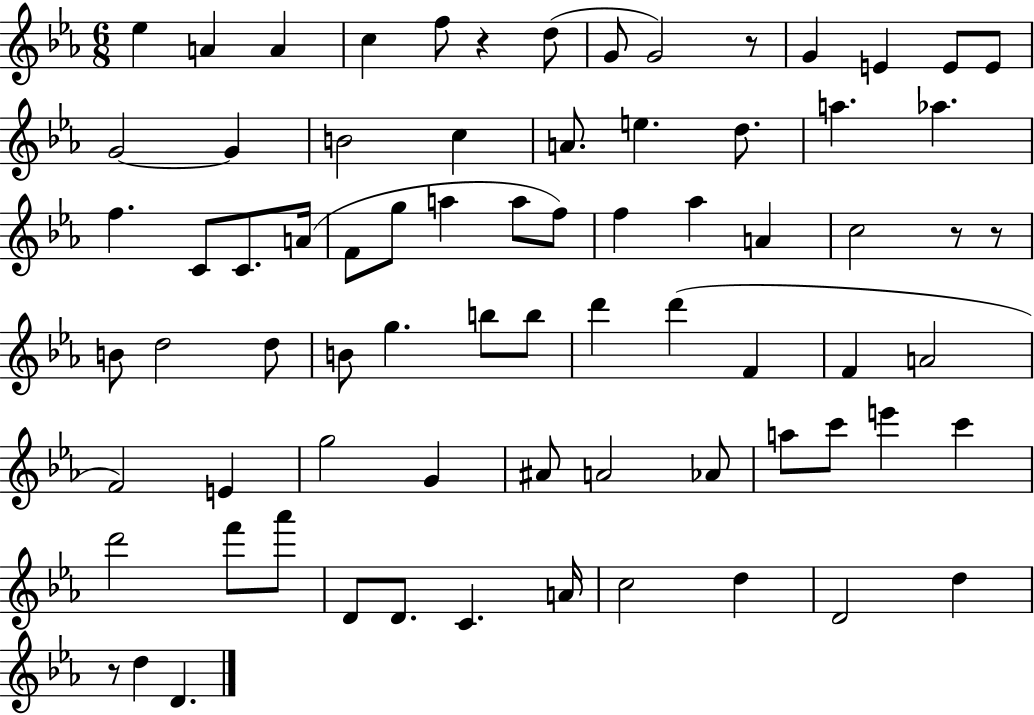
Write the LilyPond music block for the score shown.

{
  \clef treble
  \numericTimeSignature
  \time 6/8
  \key ees \major
  ees''4 a'4 a'4 | c''4 f''8 r4 d''8( | g'8 g'2) r8 | g'4 e'4 e'8 e'8 | \break g'2~ g'4 | b'2 c''4 | a'8. e''4. d''8. | a''4. aes''4. | \break f''4. c'8 c'8. a'16( | f'8 g''8 a''4 a''8 f''8) | f''4 aes''4 a'4 | c''2 r8 r8 | \break b'8 d''2 d''8 | b'8 g''4. b''8 b''8 | d'''4 d'''4( f'4 | f'4 a'2 | \break f'2) e'4 | g''2 g'4 | ais'8 a'2 aes'8 | a''8 c'''8 e'''4 c'''4 | \break d'''2 f'''8 aes'''8 | d'8 d'8. c'4. a'16 | c''2 d''4 | d'2 d''4 | \break r8 d''4 d'4. | \bar "|."
}